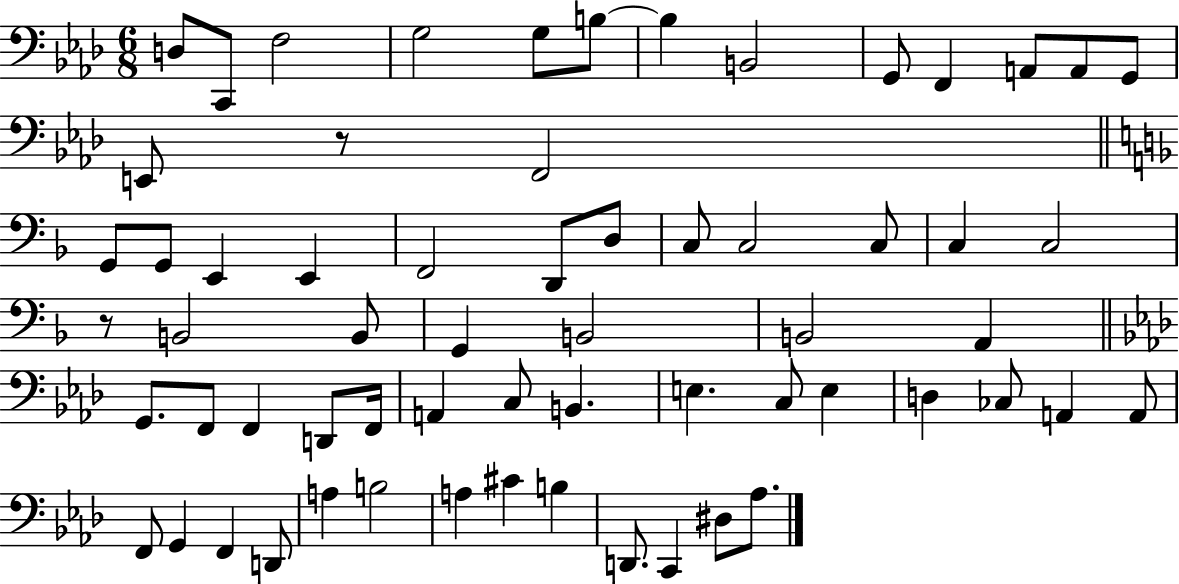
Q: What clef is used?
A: bass